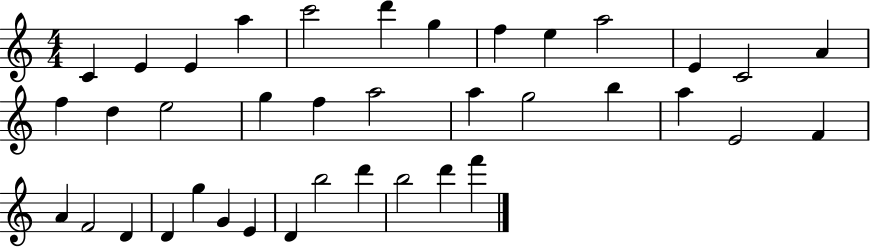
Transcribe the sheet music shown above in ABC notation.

X:1
T:
M:4/4
L:1/8
K:C
C2 E2 E2 a2 | c'4 d'2 g2 | f2 e2 a4 | E2 C4 A2 |
f2 d2 e4 | g2 f2 a4 | a2 g4 b2 | a2 E4 F2 |
A2 F4 D2 | D2 g2 G2 E2 | D2 b4 d'2 | b4 d'2 f'2 |]